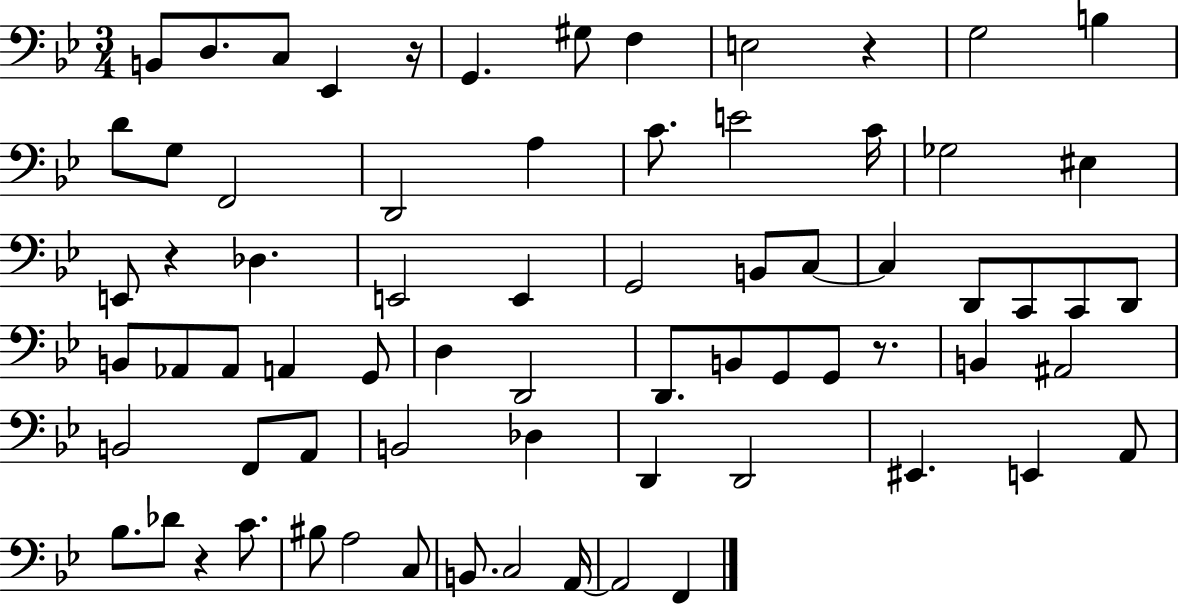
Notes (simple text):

B2/e D3/e. C3/e Eb2/q R/s G2/q. G#3/e F3/q E3/h R/q G3/h B3/q D4/e G3/e F2/h D2/h A3/q C4/e. E4/h C4/s Gb3/h E#3/q E2/e R/q Db3/q. E2/h E2/q G2/h B2/e C3/e C3/q D2/e C2/e C2/e D2/e B2/e Ab2/e Ab2/e A2/q G2/e D3/q D2/h D2/e. B2/e G2/e G2/e R/e. B2/q A#2/h B2/h F2/e A2/e B2/h Db3/q D2/q D2/h E#2/q. E2/q A2/e Bb3/e. Db4/e R/q C4/e. B#3/e A3/h C3/e B2/e. C3/h A2/s A2/h F2/q